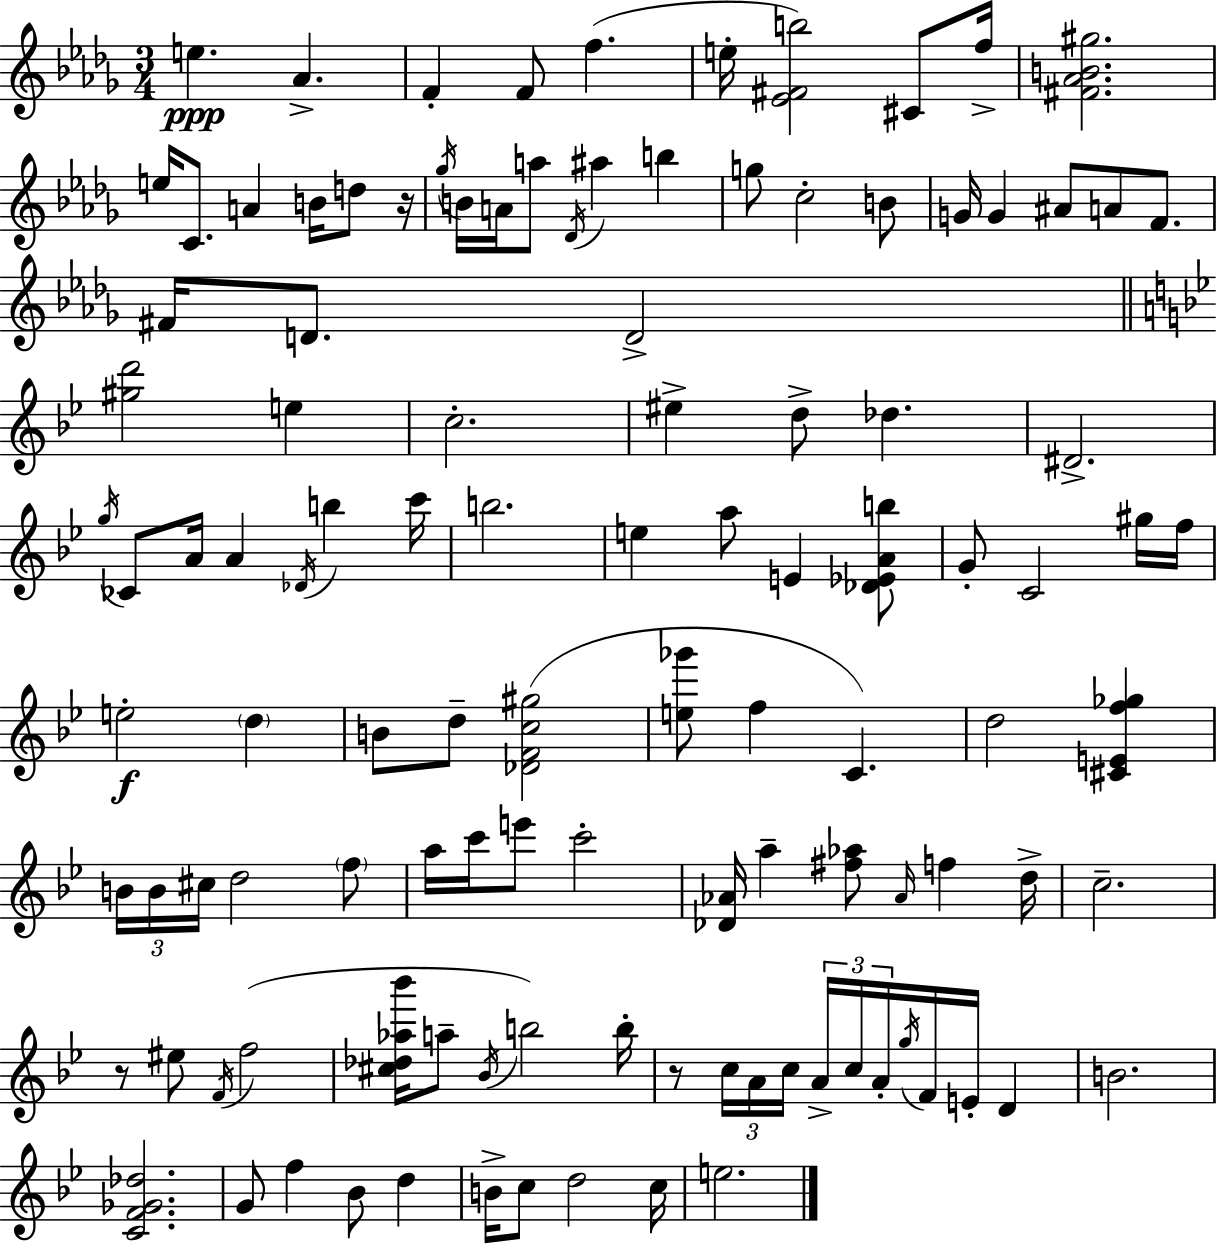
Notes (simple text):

E5/q. Ab4/q. F4/q F4/e F5/q. E5/s [Eb4,F#4,B5]/h C#4/e F5/s [F#4,Ab4,B4,G#5]/h. E5/s C4/e. A4/q B4/s D5/e R/s {Gb5/s} B4/s A4/s A5/e {Db4/s} A#5/q B5/q G5/e C5/h B4/e G4/s G4/q A#4/e A4/e F4/e. F#4/s D4/e. D4/h [G#5,D6]/h E5/q C5/h. E#5/q D5/e Db5/q. D#4/h. {G5/s} Cb4/e A4/s A4/q {Db4/s} B5/q C6/s B5/h. E5/q A5/e E4/q [Db4,Eb4,A4,B5]/e G4/e C4/h G#5/s F5/s E5/h D5/q B4/e D5/e [Db4,F4,C5,G#5]/h [E5,Gb6]/e F5/q C4/q. D5/h [C#4,E4,F5,Gb5]/q 3(B4/s B4/s C#5/s) D5/h F5/e A5/s C6/s E6/e C6/h [Db4,Ab4]/s A5/q [F#5,Ab5]/e {Ab4/s} F5/q D5/s C5/h. R/e E#5/e {F4/s} F5/h [C#5,Db5,Ab5,Bb6]/s A5/e {Bb4/s} B5/h B5/s R/e 3(C5/s A4/s C5/s) 3(A4/s C5/s A4/s) {G5/s} F4/s E4/s D4/q B4/h. [C4,F4,Gb4,Db5]/h. G4/e F5/q Bb4/e D5/q B4/s C5/e D5/h C5/s E5/h.